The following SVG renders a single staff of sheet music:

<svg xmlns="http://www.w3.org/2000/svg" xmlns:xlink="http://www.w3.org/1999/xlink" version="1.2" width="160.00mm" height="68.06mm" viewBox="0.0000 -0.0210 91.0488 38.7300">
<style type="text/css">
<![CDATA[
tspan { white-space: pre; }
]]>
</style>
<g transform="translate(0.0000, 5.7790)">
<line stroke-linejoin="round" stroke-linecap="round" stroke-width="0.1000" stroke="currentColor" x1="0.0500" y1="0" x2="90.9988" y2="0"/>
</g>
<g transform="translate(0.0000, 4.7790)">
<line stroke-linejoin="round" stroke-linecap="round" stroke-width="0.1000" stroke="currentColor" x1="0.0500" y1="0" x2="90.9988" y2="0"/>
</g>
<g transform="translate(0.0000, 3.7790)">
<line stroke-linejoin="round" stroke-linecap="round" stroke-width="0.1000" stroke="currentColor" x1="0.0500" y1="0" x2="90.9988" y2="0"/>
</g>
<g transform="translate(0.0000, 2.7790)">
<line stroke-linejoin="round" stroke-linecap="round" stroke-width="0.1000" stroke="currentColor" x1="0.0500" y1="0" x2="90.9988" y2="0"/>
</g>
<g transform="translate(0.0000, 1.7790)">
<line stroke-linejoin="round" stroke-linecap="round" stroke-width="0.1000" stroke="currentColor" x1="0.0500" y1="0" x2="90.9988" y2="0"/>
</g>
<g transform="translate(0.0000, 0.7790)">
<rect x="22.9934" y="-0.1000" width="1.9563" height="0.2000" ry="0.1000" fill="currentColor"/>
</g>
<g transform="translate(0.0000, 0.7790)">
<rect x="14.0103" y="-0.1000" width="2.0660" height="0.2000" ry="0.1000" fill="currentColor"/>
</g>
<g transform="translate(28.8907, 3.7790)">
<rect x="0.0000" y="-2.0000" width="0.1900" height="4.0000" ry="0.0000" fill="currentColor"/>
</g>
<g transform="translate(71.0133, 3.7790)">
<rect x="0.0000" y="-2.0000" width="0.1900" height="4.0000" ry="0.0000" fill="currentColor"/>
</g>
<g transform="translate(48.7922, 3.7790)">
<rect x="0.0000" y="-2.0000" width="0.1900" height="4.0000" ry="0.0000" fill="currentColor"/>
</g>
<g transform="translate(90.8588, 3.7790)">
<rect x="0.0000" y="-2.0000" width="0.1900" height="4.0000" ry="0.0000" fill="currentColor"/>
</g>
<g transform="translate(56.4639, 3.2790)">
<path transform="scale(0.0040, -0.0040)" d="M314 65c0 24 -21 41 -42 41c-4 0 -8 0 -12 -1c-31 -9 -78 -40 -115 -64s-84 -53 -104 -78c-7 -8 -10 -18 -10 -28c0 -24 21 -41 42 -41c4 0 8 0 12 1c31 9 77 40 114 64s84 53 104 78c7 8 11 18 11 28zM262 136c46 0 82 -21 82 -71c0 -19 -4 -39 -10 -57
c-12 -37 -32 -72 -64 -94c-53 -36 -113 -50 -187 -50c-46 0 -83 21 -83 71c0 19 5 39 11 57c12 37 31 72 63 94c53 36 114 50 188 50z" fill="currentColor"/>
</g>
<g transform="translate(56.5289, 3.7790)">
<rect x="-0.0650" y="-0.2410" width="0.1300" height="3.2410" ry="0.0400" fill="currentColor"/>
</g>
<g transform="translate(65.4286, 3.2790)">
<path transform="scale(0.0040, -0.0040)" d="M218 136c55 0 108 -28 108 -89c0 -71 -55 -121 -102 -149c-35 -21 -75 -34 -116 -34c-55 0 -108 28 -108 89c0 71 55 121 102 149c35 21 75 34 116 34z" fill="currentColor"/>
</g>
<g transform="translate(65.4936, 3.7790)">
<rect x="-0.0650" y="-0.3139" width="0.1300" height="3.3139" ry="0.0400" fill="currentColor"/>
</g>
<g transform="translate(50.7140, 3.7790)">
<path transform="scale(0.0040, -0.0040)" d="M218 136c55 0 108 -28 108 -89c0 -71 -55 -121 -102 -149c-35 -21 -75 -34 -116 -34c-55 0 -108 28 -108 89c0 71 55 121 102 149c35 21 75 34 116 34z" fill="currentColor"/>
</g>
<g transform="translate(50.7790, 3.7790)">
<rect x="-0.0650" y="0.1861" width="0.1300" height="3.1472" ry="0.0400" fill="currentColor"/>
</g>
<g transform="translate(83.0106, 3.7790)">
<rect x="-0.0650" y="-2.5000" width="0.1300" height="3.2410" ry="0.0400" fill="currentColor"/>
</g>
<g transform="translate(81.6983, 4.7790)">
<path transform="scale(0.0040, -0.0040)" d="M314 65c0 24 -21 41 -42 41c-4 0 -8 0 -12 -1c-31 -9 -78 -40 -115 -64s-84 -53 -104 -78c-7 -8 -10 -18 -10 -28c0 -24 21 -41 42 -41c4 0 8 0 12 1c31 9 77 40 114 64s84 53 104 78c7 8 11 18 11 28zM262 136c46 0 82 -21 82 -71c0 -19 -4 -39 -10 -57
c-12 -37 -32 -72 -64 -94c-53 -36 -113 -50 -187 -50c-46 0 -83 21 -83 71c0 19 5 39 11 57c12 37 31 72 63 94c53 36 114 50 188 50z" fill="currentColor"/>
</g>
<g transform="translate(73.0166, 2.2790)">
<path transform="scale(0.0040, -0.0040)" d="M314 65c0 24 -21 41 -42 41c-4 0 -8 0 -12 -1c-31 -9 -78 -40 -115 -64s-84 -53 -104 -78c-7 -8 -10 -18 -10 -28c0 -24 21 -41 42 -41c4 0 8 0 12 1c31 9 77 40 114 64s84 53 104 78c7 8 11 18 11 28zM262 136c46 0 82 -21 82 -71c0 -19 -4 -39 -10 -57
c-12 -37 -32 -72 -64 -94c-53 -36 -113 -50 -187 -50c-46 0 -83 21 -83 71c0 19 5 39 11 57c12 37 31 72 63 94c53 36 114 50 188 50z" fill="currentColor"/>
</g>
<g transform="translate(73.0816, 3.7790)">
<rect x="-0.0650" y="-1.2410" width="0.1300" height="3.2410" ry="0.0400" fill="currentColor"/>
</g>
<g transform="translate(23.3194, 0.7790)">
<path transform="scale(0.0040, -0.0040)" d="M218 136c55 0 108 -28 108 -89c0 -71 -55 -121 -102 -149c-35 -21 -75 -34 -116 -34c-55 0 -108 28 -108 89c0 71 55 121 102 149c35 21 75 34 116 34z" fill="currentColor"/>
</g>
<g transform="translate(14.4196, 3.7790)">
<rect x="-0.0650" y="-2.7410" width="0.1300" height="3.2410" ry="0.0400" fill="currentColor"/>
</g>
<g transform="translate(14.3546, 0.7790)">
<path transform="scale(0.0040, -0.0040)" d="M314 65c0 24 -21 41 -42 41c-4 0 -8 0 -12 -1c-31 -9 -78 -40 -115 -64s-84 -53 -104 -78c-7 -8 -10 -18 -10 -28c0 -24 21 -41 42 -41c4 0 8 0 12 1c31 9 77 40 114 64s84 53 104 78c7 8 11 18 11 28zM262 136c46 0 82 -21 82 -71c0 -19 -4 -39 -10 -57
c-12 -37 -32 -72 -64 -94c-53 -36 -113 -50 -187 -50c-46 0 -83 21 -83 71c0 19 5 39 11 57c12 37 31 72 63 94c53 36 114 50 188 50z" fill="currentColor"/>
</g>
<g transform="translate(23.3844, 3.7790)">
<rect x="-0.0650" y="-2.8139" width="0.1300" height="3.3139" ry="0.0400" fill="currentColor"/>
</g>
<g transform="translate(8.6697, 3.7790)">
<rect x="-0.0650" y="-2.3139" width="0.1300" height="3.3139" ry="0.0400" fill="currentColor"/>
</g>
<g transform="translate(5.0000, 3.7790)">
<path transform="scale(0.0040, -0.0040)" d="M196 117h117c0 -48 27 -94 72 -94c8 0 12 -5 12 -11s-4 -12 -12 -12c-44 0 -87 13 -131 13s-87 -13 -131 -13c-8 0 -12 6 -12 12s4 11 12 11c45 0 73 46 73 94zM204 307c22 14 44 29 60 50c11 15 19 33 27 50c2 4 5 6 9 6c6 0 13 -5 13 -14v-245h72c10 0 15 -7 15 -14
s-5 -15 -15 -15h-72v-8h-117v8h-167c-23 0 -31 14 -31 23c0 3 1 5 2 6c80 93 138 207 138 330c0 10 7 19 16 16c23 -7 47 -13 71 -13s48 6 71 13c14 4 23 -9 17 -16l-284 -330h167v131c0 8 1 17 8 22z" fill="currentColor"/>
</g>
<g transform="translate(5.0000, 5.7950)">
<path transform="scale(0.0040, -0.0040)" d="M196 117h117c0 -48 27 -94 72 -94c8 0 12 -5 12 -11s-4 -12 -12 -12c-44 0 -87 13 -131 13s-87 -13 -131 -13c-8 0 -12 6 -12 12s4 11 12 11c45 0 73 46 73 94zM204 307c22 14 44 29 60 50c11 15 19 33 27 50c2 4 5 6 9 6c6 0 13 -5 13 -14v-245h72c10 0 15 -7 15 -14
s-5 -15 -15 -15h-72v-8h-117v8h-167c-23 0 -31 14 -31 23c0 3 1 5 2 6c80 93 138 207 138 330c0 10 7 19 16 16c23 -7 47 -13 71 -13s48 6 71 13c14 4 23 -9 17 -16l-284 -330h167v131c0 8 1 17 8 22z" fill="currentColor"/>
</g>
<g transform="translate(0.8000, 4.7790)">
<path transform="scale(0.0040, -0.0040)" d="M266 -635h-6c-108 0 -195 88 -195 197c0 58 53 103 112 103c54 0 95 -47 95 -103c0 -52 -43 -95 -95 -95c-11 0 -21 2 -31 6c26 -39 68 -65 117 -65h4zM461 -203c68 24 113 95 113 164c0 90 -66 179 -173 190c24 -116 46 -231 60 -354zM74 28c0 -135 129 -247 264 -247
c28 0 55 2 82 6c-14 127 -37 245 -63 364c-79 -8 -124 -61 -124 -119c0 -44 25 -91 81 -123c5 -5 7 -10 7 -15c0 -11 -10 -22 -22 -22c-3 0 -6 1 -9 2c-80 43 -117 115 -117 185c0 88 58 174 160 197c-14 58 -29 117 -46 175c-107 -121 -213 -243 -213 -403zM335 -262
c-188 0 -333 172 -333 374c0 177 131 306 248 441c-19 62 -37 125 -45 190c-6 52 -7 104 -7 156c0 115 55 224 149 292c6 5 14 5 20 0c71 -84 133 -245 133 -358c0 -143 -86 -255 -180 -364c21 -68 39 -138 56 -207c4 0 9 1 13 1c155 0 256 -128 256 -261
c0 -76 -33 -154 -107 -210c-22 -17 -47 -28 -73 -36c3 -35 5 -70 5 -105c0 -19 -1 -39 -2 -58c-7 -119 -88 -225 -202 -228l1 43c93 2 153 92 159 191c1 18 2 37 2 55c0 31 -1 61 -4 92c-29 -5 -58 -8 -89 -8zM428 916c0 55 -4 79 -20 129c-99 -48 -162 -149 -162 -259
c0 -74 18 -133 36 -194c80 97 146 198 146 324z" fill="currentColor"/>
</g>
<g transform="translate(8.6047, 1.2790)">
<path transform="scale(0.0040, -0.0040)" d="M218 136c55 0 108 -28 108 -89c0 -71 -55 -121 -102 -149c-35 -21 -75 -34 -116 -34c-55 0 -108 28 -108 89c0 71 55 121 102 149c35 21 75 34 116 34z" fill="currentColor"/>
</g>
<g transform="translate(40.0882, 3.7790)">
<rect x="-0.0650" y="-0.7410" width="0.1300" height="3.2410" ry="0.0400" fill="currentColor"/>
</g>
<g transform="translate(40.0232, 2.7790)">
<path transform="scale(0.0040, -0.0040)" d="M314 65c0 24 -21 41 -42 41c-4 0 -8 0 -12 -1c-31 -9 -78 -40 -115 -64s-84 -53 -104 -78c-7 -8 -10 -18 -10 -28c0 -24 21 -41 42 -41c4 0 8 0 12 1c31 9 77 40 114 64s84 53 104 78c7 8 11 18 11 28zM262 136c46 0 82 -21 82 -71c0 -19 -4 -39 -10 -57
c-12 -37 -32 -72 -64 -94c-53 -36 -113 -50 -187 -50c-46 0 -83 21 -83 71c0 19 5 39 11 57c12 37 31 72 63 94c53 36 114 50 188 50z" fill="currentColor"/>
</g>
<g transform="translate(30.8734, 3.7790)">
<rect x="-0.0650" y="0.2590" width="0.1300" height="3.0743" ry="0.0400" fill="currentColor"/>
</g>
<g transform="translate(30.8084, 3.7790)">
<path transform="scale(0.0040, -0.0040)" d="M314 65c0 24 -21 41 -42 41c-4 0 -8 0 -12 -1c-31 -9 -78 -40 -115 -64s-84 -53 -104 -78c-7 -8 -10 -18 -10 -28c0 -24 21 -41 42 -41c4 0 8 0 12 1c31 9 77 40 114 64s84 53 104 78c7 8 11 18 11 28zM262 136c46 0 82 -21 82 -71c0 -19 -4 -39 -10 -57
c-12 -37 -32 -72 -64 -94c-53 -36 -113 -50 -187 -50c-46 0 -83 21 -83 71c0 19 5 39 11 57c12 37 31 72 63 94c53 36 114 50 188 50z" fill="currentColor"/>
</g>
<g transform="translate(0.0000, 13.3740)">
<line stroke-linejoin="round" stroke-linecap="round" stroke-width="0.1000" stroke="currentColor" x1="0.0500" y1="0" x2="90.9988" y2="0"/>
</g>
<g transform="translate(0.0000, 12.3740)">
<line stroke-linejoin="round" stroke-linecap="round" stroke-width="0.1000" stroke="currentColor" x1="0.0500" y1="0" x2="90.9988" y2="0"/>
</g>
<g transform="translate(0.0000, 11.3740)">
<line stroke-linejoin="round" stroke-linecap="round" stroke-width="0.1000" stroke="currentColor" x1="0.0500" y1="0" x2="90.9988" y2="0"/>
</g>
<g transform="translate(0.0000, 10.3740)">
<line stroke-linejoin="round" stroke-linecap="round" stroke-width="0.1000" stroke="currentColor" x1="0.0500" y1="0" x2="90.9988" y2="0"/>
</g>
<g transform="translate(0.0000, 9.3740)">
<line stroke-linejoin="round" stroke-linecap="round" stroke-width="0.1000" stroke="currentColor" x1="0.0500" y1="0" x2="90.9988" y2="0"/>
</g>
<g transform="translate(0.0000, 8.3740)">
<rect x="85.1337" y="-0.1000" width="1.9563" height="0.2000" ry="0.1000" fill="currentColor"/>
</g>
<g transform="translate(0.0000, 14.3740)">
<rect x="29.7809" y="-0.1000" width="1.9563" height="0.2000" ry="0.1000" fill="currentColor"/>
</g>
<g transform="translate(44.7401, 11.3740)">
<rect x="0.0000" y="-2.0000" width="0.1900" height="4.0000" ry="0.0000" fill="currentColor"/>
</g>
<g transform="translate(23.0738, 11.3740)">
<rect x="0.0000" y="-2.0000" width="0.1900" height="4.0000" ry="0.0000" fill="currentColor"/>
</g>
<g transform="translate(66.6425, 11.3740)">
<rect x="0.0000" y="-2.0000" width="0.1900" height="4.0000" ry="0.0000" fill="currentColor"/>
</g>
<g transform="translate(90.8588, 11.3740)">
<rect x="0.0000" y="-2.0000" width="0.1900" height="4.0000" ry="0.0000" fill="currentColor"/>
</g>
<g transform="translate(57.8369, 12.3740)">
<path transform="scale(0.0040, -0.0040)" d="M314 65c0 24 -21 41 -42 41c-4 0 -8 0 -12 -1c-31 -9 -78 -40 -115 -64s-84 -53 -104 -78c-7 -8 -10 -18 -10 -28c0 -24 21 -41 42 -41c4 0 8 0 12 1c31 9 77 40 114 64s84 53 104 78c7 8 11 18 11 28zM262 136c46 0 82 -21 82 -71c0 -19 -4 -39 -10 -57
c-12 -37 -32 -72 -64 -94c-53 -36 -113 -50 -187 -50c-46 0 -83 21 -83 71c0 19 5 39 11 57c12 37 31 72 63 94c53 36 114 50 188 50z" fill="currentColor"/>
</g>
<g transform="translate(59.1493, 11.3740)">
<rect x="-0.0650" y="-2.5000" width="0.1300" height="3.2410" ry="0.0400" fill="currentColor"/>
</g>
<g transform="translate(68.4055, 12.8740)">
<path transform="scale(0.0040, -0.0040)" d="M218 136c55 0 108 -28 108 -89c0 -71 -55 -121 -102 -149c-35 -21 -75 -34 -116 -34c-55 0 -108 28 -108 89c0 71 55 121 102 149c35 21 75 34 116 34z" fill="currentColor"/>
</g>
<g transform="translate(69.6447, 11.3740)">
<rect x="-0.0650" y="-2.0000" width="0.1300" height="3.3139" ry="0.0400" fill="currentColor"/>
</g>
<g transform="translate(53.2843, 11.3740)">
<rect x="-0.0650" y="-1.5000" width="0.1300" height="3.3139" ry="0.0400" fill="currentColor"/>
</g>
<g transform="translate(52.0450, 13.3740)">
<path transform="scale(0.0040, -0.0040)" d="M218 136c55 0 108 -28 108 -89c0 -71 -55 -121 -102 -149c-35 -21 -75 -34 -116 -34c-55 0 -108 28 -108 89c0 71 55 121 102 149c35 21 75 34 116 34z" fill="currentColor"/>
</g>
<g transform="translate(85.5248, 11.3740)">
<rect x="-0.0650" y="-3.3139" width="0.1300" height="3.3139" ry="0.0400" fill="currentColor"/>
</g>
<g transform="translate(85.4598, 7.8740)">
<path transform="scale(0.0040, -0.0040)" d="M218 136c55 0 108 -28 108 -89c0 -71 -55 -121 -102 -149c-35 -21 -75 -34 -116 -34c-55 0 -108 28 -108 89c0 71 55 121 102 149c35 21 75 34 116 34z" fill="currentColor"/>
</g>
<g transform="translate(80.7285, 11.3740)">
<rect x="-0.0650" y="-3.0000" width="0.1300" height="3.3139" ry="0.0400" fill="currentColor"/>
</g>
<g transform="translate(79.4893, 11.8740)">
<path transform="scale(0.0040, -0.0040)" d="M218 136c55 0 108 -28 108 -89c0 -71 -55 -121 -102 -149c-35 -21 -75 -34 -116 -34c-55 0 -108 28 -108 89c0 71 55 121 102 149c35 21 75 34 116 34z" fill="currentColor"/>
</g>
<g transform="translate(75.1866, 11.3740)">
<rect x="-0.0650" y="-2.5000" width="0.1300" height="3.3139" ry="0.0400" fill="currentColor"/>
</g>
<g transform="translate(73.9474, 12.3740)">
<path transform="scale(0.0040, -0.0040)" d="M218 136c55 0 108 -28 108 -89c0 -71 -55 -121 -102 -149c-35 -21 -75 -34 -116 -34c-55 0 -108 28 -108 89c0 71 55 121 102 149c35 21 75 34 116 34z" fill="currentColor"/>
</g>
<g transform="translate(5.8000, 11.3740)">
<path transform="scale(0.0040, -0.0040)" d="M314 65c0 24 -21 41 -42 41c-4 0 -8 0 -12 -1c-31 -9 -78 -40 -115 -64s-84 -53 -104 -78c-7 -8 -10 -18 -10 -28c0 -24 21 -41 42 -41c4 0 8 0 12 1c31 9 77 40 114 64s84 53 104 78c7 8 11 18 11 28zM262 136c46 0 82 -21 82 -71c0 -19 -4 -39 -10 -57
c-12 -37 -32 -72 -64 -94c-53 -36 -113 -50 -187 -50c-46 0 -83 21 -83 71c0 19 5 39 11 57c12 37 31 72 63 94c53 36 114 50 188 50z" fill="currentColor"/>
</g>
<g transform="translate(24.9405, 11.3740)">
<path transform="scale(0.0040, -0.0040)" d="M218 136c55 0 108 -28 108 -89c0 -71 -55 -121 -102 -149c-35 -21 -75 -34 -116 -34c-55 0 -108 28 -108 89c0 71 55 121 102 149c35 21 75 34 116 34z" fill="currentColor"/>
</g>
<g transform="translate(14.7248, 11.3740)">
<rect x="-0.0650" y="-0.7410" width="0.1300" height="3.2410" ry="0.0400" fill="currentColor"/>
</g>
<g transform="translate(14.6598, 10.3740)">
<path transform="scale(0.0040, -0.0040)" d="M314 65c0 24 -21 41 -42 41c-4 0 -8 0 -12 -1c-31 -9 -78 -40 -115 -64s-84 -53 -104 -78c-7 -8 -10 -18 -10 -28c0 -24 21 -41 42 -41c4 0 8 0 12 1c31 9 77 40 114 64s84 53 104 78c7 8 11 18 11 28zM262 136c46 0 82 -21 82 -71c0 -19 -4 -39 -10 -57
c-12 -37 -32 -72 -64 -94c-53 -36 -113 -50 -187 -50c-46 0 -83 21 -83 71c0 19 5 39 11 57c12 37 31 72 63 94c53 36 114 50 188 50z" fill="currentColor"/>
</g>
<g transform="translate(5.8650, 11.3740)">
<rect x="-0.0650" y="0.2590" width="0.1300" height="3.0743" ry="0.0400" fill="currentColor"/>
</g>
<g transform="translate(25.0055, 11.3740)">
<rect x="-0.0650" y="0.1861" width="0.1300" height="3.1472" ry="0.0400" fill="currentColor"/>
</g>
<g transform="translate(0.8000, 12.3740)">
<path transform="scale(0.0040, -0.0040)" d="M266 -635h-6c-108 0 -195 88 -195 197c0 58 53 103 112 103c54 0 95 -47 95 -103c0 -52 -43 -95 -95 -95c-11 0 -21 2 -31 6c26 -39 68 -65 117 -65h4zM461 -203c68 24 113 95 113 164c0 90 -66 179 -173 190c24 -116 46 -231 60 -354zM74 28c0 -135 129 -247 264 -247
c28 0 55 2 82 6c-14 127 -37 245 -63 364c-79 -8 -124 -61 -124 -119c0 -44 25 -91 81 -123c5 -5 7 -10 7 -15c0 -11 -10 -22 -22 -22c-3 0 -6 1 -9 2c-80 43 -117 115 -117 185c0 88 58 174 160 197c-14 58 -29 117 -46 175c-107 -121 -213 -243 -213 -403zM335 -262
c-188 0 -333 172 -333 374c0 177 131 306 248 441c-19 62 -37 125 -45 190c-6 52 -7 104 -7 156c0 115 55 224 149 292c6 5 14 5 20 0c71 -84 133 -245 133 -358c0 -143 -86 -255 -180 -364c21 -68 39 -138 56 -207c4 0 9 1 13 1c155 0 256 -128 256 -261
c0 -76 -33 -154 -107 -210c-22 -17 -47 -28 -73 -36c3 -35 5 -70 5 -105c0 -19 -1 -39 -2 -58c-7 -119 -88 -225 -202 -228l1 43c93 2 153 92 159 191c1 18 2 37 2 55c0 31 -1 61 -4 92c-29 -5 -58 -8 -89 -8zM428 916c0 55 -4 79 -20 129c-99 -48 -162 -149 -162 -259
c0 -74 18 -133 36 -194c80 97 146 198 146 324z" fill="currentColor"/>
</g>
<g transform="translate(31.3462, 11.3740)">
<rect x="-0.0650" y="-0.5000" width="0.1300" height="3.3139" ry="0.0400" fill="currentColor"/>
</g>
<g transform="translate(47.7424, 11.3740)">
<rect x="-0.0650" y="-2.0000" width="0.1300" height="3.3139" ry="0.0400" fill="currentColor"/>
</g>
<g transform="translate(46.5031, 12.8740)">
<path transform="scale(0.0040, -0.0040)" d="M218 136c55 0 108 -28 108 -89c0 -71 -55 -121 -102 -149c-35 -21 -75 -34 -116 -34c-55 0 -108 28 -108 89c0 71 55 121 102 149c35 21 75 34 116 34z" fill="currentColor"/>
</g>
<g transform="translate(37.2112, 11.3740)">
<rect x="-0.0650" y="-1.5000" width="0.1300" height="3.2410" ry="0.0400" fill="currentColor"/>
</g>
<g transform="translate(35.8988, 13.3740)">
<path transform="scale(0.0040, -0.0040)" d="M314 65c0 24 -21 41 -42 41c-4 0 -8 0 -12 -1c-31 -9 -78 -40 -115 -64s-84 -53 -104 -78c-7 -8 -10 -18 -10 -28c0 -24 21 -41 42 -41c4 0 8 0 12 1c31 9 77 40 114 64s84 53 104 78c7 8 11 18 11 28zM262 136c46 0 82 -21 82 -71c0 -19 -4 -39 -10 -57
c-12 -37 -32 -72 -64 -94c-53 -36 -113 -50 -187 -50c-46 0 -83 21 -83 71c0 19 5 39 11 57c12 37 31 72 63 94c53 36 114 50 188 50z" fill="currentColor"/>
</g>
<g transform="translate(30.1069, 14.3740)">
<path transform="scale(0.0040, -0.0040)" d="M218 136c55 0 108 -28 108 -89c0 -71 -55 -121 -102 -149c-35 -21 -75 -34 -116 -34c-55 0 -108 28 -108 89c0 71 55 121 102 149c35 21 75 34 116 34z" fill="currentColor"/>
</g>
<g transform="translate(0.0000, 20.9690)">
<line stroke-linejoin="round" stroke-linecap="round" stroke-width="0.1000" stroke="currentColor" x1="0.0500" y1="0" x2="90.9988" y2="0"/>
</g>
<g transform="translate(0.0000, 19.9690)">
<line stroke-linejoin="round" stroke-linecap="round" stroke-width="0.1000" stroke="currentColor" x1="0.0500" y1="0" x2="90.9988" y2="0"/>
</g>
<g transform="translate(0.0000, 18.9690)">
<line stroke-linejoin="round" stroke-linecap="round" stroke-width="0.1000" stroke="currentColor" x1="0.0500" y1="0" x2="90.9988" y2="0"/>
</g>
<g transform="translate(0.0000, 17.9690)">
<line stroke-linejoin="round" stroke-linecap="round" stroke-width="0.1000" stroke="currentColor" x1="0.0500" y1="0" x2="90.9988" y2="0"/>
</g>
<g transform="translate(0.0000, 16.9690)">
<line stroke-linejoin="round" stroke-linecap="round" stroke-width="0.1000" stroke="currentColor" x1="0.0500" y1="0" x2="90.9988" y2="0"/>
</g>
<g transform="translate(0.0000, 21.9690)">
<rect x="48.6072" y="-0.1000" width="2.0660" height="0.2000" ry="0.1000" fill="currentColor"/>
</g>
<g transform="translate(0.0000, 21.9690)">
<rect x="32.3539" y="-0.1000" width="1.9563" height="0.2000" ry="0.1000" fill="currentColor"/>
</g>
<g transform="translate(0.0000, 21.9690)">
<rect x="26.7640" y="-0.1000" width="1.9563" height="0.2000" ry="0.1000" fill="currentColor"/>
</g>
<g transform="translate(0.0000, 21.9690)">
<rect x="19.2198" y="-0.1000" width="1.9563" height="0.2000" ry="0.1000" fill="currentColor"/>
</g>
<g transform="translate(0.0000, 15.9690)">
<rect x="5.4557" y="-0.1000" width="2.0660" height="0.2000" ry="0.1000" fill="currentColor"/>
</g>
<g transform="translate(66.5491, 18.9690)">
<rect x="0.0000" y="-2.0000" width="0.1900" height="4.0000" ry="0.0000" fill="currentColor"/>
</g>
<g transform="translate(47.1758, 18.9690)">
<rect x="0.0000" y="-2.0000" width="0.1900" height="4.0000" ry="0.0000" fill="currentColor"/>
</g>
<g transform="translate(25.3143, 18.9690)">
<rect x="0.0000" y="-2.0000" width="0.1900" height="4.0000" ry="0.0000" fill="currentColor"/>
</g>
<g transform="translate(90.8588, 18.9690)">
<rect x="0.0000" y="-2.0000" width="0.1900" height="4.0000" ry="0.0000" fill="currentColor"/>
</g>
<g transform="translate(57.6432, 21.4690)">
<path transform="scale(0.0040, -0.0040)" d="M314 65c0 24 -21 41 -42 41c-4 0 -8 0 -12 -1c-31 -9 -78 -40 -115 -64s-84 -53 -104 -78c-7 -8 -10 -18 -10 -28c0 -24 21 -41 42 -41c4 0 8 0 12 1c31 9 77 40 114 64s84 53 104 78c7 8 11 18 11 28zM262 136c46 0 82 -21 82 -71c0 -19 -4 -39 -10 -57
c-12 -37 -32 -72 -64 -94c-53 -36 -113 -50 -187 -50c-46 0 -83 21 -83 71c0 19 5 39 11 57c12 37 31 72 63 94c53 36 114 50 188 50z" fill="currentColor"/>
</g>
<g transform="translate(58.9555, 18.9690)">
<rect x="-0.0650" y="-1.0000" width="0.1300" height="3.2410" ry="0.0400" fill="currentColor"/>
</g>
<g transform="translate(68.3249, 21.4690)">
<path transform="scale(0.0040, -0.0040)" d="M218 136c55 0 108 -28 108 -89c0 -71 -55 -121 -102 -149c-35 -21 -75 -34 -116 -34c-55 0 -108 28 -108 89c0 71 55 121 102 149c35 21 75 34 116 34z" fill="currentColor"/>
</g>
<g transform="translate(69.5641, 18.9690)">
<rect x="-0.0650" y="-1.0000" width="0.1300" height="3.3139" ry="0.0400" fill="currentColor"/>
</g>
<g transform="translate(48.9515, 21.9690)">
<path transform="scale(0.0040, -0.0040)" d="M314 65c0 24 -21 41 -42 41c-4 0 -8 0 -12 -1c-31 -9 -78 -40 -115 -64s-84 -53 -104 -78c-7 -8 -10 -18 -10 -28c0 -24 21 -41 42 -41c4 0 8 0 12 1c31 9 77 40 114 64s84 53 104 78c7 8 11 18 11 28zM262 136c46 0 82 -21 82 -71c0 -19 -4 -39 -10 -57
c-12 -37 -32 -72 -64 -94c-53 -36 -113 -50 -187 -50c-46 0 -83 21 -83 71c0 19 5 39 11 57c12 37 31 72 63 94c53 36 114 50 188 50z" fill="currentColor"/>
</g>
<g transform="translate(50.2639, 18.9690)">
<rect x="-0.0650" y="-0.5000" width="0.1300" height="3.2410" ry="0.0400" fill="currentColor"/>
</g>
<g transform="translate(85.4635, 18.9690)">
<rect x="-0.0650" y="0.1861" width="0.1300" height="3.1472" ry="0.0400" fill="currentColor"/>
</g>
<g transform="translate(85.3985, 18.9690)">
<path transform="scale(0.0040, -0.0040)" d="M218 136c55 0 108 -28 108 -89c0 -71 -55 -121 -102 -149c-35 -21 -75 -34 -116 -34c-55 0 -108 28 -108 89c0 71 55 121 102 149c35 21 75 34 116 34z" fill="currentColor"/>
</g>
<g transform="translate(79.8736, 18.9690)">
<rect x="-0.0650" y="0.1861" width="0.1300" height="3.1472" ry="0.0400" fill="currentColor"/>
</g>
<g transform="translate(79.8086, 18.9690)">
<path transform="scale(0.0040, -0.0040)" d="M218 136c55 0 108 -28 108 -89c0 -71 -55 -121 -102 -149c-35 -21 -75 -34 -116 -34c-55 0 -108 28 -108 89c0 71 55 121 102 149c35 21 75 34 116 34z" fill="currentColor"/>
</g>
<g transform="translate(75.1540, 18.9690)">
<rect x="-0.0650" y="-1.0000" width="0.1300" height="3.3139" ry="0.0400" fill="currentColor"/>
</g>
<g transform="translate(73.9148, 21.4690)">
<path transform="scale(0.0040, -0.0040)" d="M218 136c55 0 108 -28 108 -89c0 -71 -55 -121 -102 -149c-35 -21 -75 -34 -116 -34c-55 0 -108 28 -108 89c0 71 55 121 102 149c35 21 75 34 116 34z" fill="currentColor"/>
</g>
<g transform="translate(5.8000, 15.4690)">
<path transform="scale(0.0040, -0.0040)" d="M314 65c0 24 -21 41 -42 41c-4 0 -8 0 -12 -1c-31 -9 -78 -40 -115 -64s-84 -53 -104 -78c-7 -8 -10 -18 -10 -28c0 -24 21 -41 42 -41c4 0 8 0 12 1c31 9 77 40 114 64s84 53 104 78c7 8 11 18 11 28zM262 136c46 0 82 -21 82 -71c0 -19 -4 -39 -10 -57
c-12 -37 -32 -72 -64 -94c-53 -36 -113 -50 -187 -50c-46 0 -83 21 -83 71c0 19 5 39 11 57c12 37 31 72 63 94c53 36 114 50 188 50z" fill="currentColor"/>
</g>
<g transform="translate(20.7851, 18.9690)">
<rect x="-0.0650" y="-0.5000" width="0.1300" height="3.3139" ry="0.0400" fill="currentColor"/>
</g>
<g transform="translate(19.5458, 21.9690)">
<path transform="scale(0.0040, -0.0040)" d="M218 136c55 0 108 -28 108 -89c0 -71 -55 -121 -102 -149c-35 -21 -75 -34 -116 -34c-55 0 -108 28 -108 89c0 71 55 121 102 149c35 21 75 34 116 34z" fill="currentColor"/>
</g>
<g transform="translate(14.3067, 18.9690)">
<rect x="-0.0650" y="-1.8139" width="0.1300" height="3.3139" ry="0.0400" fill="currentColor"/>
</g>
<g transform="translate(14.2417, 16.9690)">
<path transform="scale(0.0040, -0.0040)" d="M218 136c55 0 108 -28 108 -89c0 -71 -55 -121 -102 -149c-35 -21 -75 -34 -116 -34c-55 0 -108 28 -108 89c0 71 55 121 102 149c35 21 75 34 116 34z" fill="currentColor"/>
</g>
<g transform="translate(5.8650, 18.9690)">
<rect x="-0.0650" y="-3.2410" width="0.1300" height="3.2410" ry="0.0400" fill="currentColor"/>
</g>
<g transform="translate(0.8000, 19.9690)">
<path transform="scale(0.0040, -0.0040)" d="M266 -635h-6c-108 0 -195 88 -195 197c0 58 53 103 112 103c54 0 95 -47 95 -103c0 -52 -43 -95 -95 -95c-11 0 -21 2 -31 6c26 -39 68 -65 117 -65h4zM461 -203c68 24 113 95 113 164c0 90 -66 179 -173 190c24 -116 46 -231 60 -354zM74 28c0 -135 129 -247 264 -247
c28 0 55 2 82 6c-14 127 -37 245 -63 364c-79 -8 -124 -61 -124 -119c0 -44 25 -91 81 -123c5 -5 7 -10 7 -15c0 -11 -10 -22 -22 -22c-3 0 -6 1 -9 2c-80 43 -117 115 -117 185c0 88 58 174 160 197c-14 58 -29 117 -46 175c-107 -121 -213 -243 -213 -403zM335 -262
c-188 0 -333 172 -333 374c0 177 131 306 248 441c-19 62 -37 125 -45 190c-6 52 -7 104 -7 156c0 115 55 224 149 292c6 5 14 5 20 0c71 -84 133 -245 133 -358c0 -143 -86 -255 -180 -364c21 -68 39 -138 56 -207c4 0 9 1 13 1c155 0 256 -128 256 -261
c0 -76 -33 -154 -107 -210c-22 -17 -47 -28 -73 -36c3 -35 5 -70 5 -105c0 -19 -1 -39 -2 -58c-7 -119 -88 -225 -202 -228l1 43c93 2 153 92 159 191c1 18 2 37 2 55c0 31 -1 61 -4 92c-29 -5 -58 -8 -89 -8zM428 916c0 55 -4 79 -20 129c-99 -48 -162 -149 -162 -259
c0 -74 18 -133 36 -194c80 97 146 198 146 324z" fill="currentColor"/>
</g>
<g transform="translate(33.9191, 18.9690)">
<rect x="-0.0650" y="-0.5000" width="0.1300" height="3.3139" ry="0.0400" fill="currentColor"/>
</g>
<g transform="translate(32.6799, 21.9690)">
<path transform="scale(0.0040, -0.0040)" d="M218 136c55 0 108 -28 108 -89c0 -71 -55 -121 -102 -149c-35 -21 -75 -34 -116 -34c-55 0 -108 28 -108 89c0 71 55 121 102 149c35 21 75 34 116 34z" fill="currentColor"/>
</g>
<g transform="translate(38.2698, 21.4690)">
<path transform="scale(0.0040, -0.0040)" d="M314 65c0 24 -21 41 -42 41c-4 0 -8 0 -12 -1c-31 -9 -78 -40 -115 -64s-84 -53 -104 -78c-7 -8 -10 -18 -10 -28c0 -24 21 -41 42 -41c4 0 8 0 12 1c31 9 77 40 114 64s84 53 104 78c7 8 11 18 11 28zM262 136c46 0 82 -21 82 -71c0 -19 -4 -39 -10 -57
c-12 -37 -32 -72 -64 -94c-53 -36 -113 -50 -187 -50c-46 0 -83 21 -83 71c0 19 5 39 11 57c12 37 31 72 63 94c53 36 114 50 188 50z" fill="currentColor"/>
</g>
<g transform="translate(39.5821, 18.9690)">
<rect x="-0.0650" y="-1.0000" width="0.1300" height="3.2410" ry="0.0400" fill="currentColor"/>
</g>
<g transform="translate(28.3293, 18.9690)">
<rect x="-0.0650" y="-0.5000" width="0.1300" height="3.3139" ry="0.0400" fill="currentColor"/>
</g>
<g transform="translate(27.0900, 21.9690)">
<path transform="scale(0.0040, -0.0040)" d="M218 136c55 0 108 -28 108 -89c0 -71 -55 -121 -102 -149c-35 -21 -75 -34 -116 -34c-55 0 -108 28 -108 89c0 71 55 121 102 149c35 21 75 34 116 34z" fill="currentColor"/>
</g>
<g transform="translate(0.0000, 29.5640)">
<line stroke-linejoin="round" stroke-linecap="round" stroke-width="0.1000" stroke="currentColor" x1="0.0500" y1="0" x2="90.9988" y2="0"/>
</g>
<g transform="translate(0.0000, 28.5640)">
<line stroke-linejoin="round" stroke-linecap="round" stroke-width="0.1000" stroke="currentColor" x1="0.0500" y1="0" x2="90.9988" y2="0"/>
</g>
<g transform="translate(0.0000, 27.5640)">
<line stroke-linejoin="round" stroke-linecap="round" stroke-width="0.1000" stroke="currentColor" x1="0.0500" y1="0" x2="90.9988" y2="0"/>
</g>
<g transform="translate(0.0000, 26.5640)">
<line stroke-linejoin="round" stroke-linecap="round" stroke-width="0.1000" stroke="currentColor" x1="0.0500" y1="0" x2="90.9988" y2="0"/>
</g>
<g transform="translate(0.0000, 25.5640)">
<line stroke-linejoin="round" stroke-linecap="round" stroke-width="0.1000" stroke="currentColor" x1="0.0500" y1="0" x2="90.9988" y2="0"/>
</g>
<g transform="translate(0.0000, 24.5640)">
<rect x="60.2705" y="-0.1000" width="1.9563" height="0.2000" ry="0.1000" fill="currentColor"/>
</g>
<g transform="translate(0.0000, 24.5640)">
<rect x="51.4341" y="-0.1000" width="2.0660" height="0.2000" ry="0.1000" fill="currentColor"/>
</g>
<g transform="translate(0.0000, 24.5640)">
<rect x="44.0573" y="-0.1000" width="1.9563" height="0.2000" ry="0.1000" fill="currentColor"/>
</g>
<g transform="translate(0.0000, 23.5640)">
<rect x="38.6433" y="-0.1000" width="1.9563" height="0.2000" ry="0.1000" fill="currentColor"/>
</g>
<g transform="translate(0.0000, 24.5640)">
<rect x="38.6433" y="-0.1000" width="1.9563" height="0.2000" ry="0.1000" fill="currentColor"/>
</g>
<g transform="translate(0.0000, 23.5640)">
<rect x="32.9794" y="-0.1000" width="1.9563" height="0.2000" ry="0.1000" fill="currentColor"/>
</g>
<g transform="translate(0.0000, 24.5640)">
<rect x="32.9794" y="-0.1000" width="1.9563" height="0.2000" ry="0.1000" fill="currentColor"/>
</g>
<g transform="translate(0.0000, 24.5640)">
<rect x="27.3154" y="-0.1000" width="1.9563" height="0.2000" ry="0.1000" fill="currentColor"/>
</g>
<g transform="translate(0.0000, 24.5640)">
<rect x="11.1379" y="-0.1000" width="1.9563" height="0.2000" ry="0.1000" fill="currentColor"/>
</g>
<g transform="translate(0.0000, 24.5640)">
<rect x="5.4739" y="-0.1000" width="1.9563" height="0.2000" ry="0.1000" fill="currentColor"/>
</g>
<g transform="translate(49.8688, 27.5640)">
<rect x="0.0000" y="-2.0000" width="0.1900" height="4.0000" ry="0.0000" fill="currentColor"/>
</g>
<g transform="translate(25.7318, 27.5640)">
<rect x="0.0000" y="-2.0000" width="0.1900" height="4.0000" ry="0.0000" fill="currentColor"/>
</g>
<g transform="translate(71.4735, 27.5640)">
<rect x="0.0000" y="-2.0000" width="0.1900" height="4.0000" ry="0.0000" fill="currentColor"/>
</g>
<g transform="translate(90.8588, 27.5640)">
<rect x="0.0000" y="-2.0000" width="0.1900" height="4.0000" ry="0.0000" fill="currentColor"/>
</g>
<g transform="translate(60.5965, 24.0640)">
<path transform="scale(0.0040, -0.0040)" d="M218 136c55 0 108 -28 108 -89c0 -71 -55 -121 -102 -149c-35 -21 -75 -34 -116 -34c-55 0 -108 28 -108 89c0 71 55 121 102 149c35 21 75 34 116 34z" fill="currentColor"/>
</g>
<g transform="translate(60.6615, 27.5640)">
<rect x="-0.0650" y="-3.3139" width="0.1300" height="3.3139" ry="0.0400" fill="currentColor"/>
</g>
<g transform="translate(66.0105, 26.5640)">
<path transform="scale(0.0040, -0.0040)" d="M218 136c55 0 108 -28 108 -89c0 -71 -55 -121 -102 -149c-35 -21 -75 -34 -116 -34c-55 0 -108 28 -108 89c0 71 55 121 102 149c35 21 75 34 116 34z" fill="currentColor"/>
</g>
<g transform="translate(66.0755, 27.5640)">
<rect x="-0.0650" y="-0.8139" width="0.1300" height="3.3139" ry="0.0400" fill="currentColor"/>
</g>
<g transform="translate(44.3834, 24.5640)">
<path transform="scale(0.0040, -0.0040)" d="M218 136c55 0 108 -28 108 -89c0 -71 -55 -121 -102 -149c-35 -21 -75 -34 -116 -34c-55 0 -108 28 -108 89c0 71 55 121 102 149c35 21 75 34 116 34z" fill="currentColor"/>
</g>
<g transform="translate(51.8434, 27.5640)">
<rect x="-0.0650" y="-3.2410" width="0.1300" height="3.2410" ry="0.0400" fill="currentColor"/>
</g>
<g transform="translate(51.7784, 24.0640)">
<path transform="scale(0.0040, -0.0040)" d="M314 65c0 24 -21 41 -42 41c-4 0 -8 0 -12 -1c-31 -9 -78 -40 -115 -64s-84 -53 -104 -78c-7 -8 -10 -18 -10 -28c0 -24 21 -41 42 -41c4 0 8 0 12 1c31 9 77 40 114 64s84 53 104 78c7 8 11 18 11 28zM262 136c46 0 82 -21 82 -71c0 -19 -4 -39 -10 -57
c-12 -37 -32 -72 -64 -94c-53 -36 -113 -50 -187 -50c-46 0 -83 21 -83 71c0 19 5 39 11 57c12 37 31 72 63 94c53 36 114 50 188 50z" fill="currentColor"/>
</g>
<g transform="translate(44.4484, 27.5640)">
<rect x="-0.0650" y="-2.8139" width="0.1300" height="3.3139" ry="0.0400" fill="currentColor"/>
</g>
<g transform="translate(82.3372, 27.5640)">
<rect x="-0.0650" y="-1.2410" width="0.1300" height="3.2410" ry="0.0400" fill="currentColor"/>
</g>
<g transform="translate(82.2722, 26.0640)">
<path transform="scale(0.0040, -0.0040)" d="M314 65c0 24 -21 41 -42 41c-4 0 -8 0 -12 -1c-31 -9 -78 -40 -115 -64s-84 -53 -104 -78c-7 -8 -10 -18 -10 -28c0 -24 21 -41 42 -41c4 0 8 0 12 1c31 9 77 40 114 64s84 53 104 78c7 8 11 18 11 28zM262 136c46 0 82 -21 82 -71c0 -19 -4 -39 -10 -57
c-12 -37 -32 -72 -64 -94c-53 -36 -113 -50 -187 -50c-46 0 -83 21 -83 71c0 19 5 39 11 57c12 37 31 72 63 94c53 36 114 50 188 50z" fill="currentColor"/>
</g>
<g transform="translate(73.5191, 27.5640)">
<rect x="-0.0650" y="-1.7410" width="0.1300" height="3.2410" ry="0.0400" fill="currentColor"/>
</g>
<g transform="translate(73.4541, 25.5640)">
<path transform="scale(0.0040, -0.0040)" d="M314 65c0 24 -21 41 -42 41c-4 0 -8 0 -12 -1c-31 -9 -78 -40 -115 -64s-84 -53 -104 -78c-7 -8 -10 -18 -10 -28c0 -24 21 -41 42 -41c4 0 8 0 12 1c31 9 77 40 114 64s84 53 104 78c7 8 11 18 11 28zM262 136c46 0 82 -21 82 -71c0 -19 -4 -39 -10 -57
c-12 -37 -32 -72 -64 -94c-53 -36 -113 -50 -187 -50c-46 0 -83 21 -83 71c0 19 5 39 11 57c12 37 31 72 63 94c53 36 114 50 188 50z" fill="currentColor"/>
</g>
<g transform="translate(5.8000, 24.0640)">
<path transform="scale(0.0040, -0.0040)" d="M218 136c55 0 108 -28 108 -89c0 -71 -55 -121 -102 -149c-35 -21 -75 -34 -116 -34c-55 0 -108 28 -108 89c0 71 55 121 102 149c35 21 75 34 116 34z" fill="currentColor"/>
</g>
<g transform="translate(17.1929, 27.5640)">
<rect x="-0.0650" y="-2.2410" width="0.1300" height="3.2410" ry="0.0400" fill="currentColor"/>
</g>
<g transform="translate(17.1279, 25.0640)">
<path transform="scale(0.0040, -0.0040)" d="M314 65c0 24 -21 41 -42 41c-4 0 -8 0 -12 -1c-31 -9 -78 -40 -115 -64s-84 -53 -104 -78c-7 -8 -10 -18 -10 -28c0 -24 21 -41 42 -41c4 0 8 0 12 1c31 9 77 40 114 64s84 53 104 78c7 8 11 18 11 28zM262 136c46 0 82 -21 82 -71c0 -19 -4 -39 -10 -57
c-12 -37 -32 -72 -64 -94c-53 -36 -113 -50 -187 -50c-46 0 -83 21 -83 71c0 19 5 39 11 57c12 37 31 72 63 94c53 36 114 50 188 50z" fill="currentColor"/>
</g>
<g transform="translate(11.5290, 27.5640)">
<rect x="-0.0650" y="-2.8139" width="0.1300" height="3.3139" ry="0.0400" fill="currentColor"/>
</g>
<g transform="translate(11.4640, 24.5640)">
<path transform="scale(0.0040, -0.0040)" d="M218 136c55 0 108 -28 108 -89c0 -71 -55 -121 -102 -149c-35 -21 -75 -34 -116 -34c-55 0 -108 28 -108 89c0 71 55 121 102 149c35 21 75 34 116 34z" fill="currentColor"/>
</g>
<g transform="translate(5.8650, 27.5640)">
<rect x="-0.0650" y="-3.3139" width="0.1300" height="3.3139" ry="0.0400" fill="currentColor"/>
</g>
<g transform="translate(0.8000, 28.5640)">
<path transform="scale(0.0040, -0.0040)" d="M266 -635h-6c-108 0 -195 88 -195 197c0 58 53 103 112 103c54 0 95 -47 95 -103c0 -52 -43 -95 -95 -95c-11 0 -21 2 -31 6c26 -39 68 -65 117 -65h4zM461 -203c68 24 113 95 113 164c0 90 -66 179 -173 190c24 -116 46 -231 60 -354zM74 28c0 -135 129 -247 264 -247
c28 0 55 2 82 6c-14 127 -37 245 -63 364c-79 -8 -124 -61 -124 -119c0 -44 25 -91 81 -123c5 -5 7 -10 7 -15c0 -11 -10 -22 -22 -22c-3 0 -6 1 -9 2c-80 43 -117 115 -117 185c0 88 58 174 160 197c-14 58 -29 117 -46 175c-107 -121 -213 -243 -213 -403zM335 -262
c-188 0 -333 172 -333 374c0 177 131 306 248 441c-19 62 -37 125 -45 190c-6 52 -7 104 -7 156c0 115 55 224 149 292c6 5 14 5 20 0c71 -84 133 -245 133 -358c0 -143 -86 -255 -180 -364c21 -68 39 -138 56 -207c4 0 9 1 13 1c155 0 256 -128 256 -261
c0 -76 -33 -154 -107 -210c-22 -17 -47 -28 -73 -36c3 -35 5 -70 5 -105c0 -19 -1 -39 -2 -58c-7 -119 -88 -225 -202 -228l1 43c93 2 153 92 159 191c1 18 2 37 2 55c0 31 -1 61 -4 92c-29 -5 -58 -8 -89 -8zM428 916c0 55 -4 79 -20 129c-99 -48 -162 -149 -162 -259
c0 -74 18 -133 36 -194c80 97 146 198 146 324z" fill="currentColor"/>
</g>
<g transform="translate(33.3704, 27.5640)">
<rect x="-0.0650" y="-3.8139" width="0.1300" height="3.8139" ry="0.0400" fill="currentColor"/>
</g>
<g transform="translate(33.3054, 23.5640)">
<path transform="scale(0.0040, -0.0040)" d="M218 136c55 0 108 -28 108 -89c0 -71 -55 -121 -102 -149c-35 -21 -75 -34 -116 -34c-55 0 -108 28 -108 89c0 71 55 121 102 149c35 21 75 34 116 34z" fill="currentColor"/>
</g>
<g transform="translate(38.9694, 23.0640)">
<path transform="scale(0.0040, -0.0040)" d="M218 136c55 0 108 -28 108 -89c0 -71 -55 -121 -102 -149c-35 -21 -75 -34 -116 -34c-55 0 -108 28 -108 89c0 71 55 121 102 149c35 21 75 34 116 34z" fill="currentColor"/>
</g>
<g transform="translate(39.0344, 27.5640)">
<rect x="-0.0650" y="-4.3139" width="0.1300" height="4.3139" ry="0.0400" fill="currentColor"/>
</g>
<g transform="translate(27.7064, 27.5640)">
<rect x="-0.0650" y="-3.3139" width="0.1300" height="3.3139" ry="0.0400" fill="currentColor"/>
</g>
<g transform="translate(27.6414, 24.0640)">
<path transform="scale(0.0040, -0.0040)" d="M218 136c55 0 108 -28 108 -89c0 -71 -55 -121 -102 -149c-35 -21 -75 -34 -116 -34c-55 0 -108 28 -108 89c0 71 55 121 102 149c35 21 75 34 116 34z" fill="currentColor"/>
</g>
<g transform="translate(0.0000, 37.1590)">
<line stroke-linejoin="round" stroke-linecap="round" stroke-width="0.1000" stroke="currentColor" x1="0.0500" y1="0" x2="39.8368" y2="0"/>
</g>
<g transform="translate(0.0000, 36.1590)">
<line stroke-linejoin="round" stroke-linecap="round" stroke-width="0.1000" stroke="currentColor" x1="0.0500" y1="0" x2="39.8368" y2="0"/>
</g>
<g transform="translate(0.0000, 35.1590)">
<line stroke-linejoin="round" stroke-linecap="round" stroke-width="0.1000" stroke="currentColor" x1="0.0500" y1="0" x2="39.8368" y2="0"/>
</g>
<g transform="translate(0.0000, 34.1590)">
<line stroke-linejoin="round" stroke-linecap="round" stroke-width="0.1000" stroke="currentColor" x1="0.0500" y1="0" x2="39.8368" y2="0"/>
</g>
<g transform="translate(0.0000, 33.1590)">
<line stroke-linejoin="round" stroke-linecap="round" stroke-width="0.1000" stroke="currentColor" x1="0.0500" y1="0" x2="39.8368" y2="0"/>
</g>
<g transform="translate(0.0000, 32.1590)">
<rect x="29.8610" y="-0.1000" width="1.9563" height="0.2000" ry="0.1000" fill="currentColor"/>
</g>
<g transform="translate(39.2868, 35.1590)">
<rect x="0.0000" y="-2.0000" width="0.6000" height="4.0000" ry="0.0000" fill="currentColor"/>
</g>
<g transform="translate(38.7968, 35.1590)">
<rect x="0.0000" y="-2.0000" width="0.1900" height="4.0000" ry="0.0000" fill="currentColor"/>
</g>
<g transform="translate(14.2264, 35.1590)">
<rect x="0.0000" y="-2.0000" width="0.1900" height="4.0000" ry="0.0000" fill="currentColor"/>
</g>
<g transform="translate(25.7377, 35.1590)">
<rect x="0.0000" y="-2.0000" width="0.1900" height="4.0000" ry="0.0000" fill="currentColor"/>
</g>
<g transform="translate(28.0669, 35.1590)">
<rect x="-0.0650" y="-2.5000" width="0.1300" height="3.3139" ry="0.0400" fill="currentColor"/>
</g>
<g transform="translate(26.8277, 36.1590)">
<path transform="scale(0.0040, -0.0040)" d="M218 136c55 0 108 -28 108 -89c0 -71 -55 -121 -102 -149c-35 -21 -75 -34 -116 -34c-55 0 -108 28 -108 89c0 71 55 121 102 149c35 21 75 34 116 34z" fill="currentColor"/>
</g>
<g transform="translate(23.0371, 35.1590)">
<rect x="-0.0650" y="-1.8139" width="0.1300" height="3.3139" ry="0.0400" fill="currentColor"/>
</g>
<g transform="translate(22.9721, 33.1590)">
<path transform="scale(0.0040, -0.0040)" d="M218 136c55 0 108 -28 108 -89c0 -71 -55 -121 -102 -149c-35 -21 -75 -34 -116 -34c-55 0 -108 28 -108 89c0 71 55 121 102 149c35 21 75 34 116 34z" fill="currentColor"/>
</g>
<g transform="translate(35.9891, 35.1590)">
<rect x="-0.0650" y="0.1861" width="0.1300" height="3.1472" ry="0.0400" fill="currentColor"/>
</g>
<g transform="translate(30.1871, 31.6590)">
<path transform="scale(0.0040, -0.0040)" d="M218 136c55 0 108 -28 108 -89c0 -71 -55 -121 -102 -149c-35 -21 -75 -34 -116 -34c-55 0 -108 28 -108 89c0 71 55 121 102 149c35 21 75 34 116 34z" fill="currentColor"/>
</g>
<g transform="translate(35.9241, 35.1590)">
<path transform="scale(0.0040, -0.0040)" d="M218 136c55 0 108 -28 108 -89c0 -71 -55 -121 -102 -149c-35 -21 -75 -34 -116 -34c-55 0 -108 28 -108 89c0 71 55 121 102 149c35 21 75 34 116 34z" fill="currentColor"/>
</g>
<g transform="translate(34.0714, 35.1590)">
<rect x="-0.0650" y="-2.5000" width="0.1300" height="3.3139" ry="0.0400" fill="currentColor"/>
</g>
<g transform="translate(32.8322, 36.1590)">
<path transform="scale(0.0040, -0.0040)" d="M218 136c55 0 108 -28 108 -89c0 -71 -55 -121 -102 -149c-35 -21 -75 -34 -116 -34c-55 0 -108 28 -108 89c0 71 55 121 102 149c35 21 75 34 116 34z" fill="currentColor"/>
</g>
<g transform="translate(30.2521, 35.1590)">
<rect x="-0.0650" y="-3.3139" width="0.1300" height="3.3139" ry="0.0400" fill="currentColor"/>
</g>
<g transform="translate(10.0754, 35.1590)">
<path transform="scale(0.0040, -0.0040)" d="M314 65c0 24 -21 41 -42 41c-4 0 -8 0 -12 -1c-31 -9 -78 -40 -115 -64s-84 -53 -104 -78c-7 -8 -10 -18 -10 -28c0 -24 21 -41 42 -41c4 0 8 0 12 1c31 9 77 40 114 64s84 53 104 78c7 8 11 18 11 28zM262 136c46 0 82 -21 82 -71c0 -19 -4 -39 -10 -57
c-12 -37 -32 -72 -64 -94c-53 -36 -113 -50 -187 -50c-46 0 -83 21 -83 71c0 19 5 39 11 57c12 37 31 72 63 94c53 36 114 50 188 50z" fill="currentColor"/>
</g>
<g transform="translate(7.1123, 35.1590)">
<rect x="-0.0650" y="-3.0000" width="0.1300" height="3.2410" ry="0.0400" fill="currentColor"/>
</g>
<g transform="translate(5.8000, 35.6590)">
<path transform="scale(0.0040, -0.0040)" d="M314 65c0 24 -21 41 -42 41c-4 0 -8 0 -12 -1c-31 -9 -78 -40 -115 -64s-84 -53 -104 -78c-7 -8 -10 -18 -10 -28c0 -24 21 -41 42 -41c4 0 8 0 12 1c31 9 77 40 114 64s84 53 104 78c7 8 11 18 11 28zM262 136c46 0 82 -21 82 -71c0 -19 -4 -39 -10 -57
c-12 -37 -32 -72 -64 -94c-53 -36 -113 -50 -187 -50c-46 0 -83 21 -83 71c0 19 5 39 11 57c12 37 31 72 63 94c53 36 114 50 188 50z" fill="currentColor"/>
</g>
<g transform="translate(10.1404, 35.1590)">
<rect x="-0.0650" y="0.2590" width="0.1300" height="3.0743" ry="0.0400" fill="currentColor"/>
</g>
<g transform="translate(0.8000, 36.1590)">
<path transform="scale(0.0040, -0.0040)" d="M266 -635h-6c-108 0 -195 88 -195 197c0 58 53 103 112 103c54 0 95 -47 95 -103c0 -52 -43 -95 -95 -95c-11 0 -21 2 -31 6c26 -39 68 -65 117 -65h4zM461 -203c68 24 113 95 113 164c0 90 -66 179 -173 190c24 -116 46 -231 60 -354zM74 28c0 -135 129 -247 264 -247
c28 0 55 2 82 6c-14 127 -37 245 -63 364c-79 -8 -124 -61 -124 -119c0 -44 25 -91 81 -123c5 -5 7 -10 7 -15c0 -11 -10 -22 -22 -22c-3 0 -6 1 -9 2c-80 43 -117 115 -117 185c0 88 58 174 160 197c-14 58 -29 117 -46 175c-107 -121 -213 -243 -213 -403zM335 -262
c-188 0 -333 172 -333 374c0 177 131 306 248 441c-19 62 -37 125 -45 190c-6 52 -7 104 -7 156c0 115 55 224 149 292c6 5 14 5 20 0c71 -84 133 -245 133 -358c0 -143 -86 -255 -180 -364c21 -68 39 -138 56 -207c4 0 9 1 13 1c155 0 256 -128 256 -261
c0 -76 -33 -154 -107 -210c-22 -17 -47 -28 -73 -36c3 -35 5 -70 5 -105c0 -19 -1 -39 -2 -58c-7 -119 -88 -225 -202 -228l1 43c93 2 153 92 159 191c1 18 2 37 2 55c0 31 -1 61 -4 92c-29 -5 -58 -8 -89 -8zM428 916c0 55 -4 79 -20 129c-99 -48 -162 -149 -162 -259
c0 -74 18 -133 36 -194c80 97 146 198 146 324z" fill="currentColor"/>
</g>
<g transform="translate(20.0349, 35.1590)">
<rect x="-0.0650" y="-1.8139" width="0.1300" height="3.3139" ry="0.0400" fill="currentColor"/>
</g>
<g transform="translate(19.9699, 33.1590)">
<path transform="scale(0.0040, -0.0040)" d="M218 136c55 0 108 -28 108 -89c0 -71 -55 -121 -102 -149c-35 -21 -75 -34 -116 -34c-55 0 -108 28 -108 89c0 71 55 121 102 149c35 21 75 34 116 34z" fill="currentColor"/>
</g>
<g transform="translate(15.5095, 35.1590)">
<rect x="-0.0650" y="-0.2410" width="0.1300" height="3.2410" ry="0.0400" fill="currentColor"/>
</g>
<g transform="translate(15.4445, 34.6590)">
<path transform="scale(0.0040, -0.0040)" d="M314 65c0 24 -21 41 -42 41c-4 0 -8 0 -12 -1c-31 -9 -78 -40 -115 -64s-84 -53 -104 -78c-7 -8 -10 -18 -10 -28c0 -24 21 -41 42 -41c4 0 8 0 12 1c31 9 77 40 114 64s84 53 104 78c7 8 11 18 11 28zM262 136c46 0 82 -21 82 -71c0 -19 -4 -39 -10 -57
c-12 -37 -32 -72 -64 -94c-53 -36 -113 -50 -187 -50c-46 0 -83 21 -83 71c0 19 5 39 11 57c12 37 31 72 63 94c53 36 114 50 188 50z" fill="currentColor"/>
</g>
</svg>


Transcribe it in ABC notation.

X:1
T:
M:4/4
L:1/8
K:C
g2 a4 a2 | B4 d4 | B2 c4 c2 | e4 G4 |
B4 d4 | B2 C2 E4 | F2 E2 G4 | F2 G2 A2 b2 |
b4 f2 C2 | C2 C2 D4 | C4 D4 | D2 D2 B2 B2 |
b2 a2 g4 | b2 c'2 d'2 a2 | b4 b2 d2 | f4 e4 |
A4 B4 | c4 f2 f2 | G2 b2 G2 B2 |]